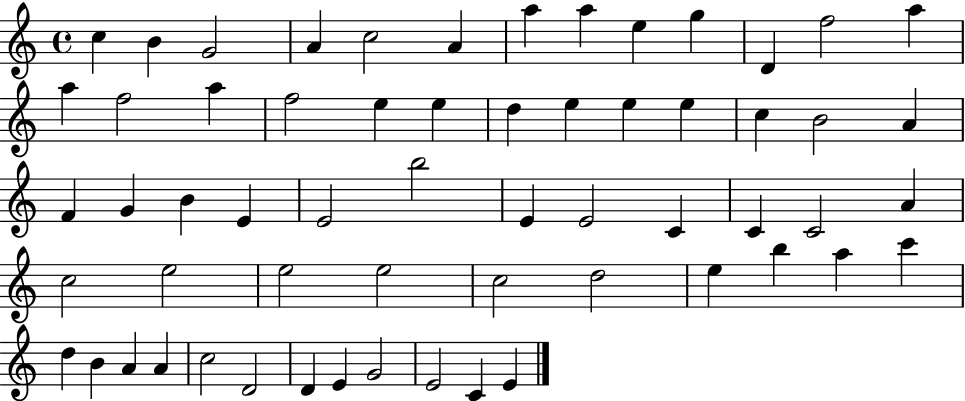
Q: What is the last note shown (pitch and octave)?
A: E4